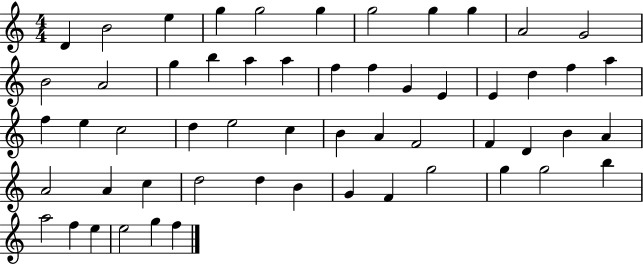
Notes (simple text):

D4/q B4/h E5/q G5/q G5/h G5/q G5/h G5/q G5/q A4/h G4/h B4/h A4/h G5/q B5/q A5/q A5/q F5/q F5/q G4/q E4/q E4/q D5/q F5/q A5/q F5/q E5/q C5/h D5/q E5/h C5/q B4/q A4/q F4/h F4/q D4/q B4/q A4/q A4/h A4/q C5/q D5/h D5/q B4/q G4/q F4/q G5/h G5/q G5/h B5/q A5/h F5/q E5/q E5/h G5/q F5/q